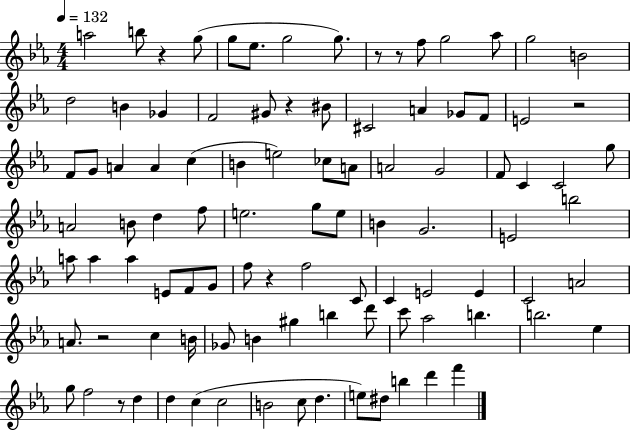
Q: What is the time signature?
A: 4/4